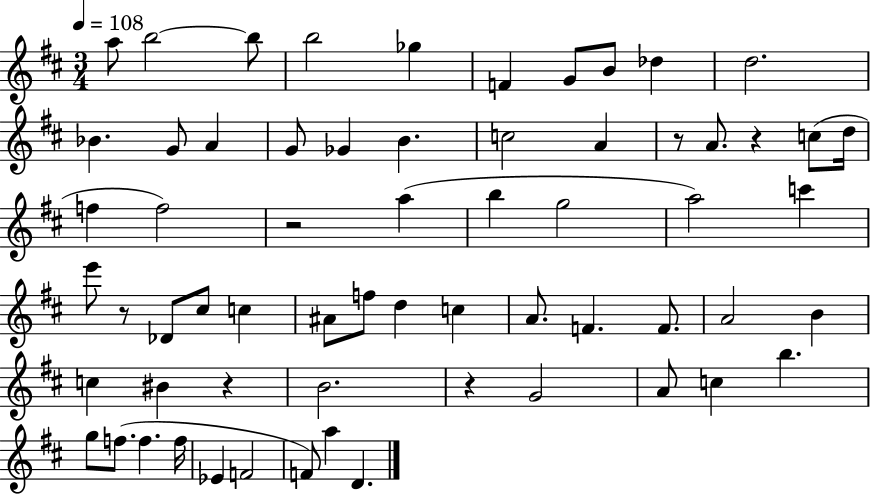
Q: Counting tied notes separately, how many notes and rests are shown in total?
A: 63